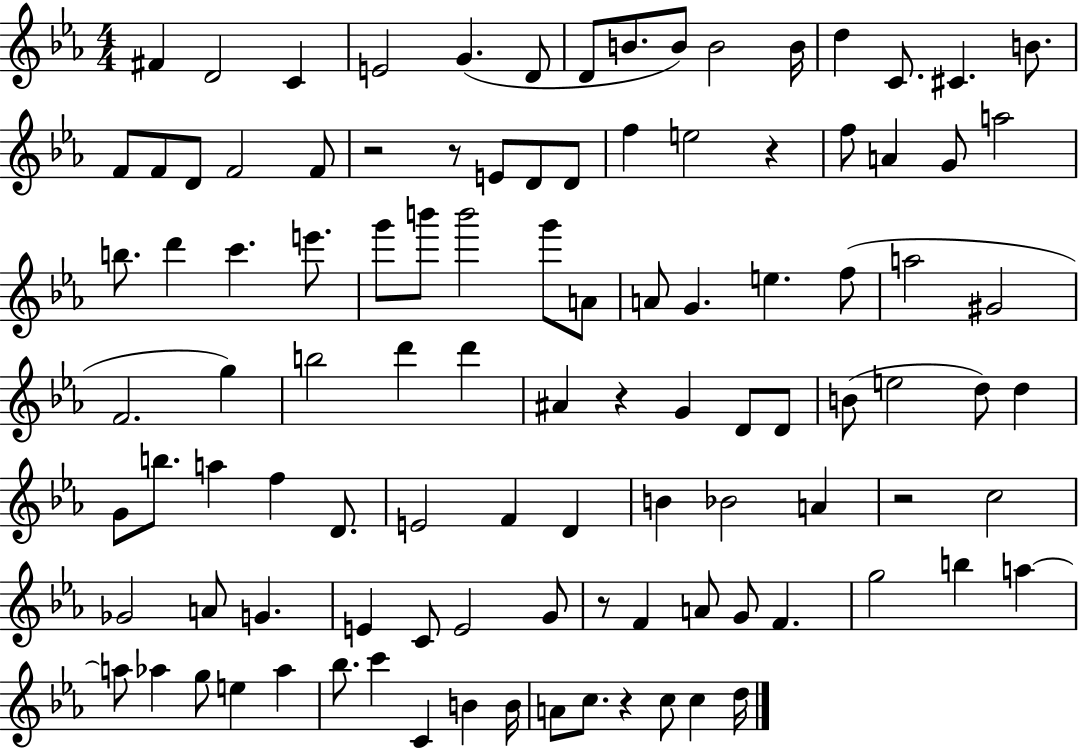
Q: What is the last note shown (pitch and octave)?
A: D5